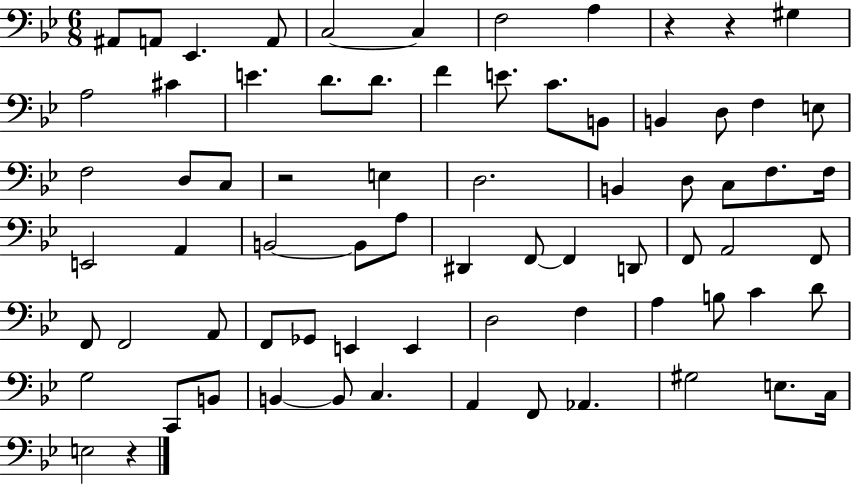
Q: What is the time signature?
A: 6/8